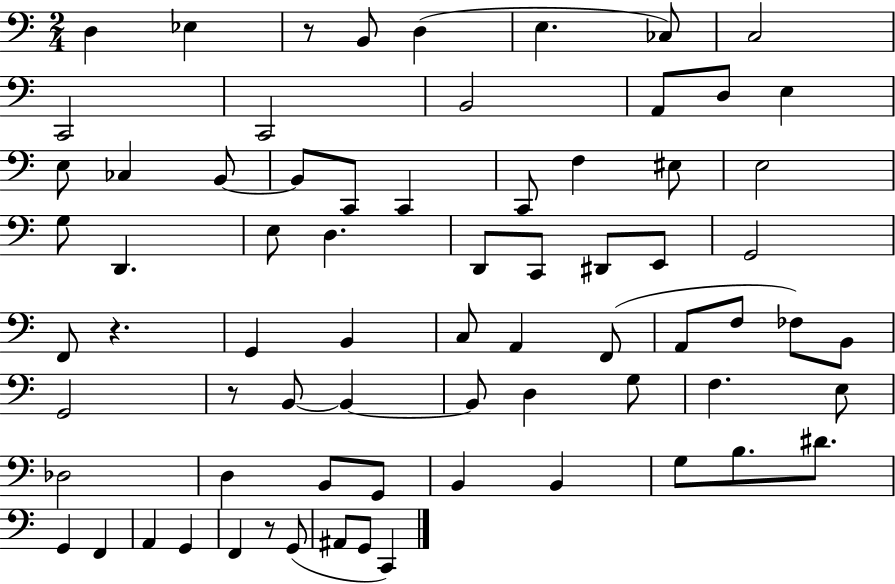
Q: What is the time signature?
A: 2/4